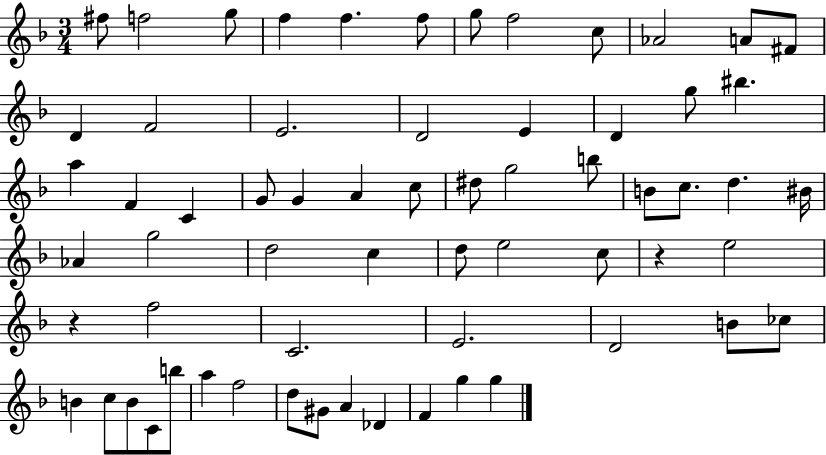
F#5/e F5/h G5/e F5/q F5/q. F5/e G5/e F5/h C5/e Ab4/h A4/e F#4/e D4/q F4/h E4/h. D4/h E4/q D4/q G5/e B#5/q. A5/q F4/q C4/q G4/e G4/q A4/q C5/e D#5/e G5/h B5/e B4/e C5/e. D5/q. B#4/s Ab4/q G5/h D5/h C5/q D5/e E5/h C5/e R/q E5/h R/q F5/h C4/h. E4/h. D4/h B4/e Cb5/e B4/q C5/e B4/e C4/e B5/e A5/q F5/h D5/e G#4/e A4/q Db4/q F4/q G5/q G5/q